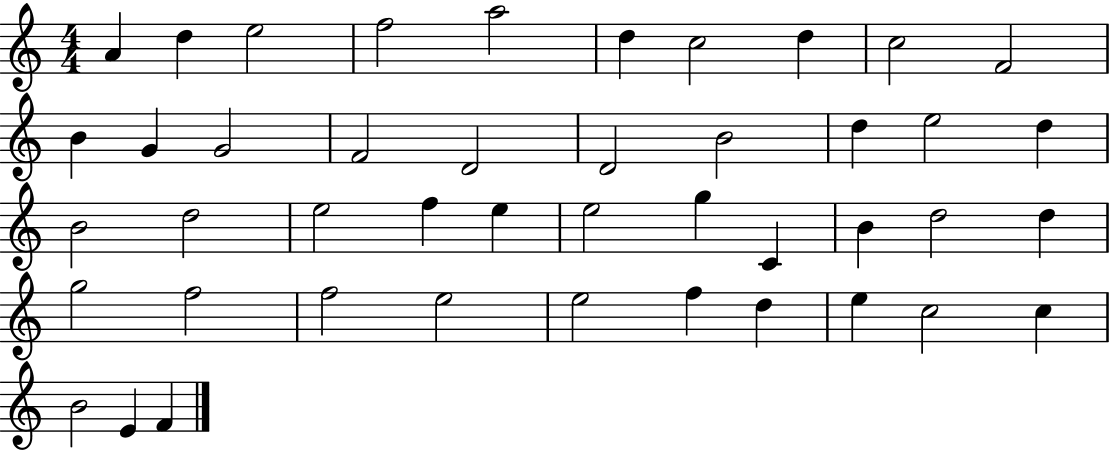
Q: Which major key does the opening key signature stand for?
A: C major